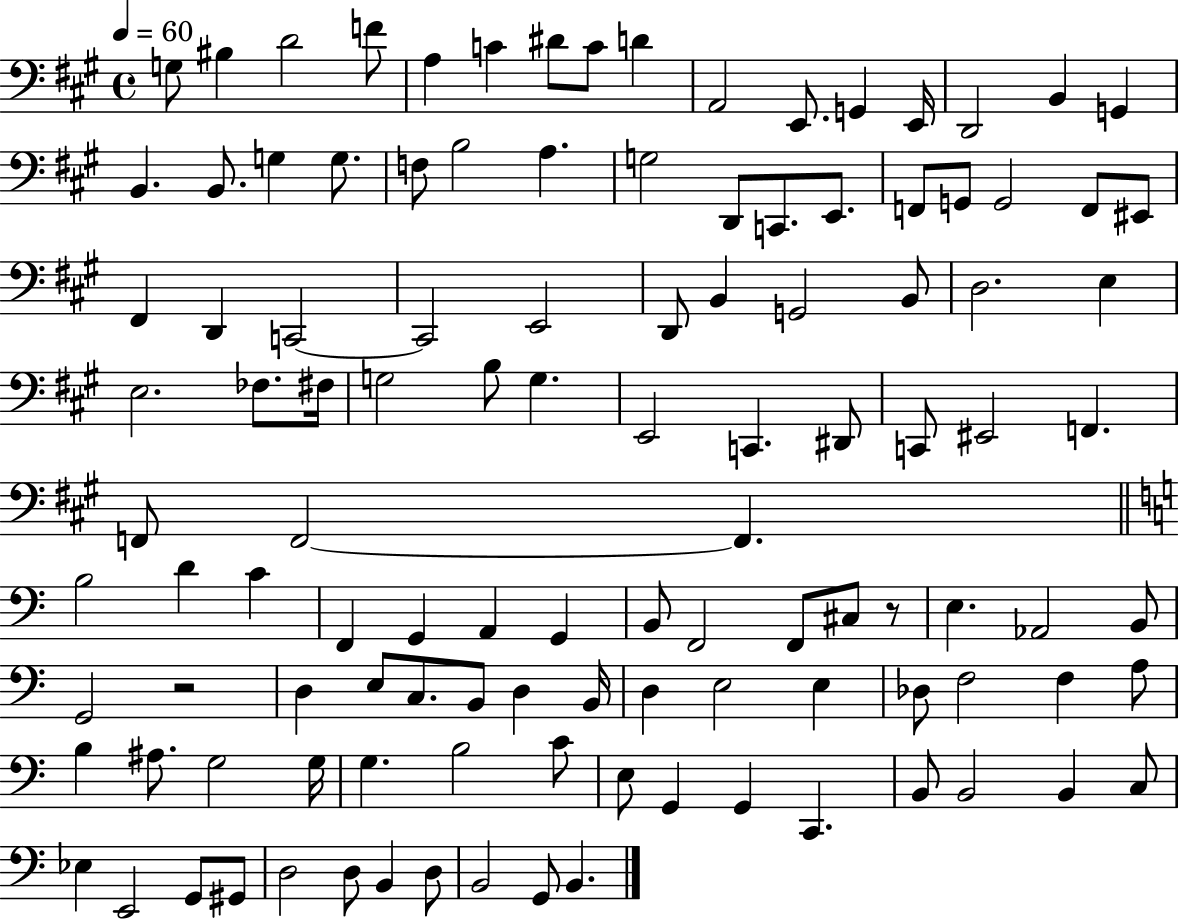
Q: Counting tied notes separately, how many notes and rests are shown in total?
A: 114